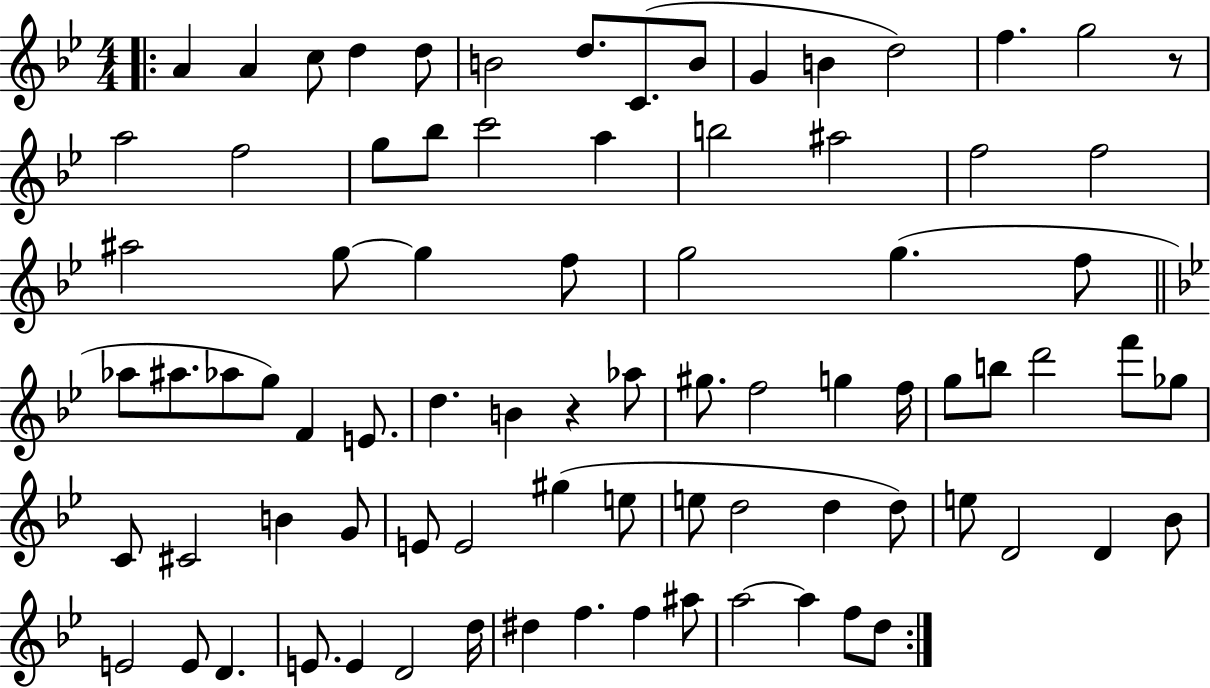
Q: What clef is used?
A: treble